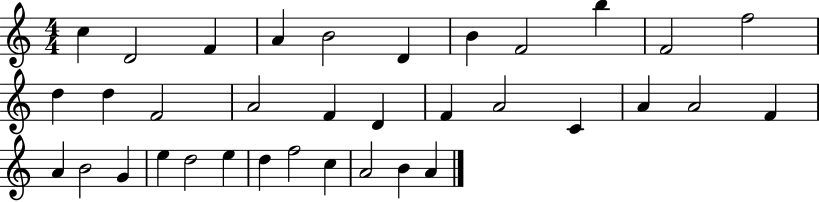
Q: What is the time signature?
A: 4/4